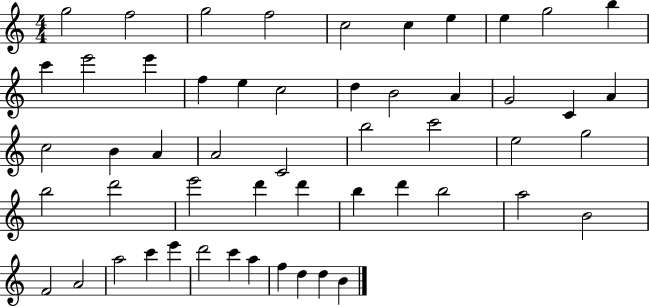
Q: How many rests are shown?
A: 0